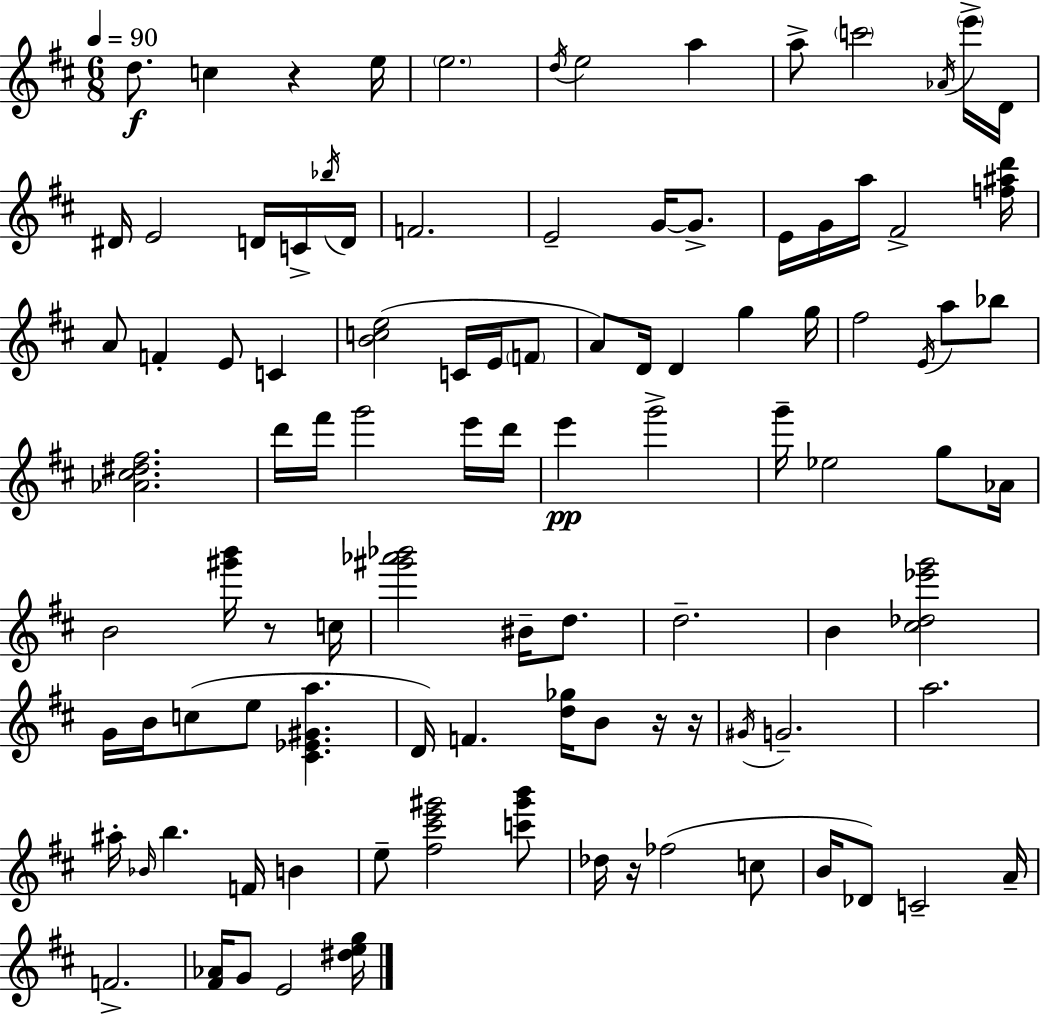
X:1
T:
M:6/8
L:1/8
Q:1/4=90
K:D
!f!d3/2 =c2 z2 e/2 | e6 | {/d/2} e4 a2 | !accent!a =c'4 {/_A/2} !accent!e'/2 D/2 |
^D/2 E4 =D/2 !accent!=C/2 {/_b/2} =D/2 | =F6 | !tenuto!E4 G/2- !accent!G3/2 | E/2 G/2 a/2 !accent!F4 [=f^ad']/2 |
A .=F2 E =C2 | ([B=ce]4 =C/2 E/2 =F | A) D/2 D2 g2 g/2 | f4 {/E/2} a _b |
[_Ac^df]6 | d'/2 f'/2 g'4 e'/2 d'/2 | !pp!e'2 !accent!g'4 | !tenuto!g'/2 _e4 g _A/2 |
B4 [^g'b']/2 z =c/2 | [^g'_a'_b']4 !tenuto!^B/2 d3/2 | !tenuto!d6 | B2 [c_d_e'g']4 |
G/2 B/2 (=c e [^C_E^Ga]3 | D/2) =F3 [d_g]/2 B z/2 z/2 | {/^G/2} !tenuto!=G6 | a6 |
.^a/2 {_B/2} =b3 =F/2 =B2 | !tenuto!e [fc'e'^g']4 [=c'^g'b'] | _d/2 z/2 (_f4 =c | B/2 _D) !tenuto!=C4 !tenuto!A/2 |
!accent!=F6 | [F_A]/2 G E4 [^deg]/2 |]